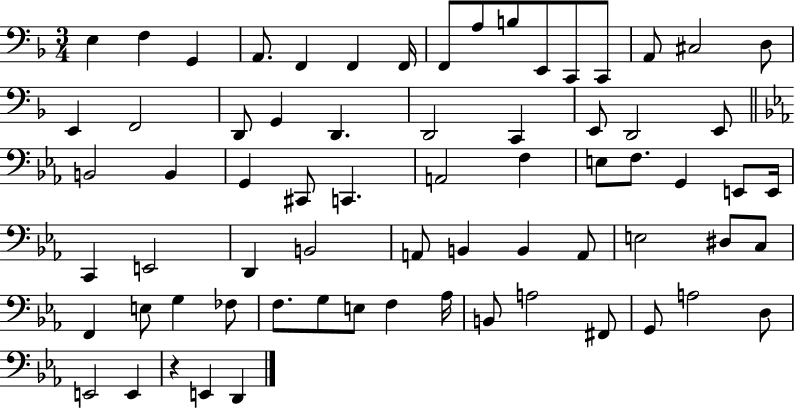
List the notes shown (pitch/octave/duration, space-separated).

E3/q F3/q G2/q A2/e. F2/q F2/q F2/s F2/e A3/e B3/e E2/e C2/e C2/e A2/e C#3/h D3/e E2/q F2/h D2/e G2/q D2/q. D2/h C2/q E2/e D2/h E2/e B2/h B2/q G2/q C#2/e C2/q. A2/h F3/q E3/e F3/e. G2/q E2/e E2/s C2/q E2/h D2/q B2/h A2/e B2/q B2/q A2/e E3/h D#3/e C3/e F2/q E3/e G3/q Fb3/e F3/e. G3/e E3/e F3/q Ab3/s B2/e A3/h F#2/e G2/e A3/h D3/e E2/h E2/q R/q E2/q D2/q